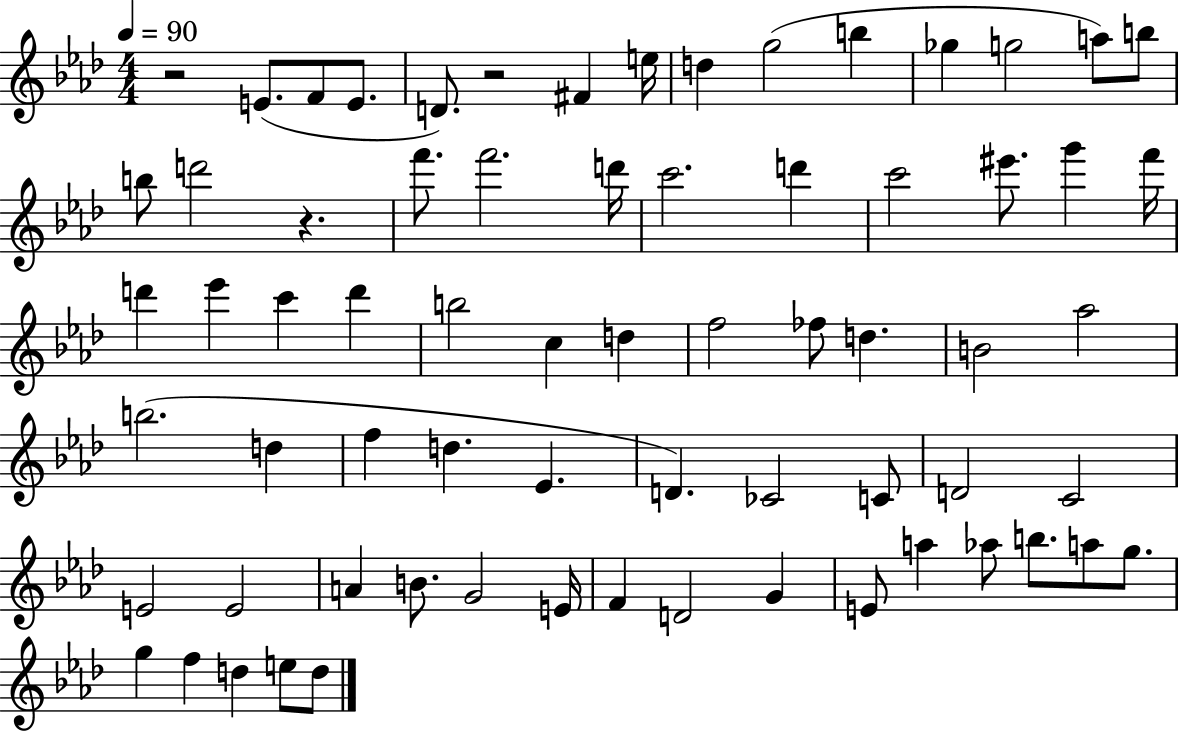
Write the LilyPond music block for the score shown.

{
  \clef treble
  \numericTimeSignature
  \time 4/4
  \key aes \major
  \tempo 4 = 90
  r2 e'8.( f'8 e'8. | d'8.) r2 fis'4 e''16 | d''4 g''2( b''4 | ges''4 g''2 a''8) b''8 | \break b''8 d'''2 r4. | f'''8. f'''2. d'''16 | c'''2. d'''4 | c'''2 eis'''8. g'''4 f'''16 | \break d'''4 ees'''4 c'''4 d'''4 | b''2 c''4 d''4 | f''2 fes''8 d''4. | b'2 aes''2 | \break b''2.( d''4 | f''4 d''4. ees'4. | d'4.) ces'2 c'8 | d'2 c'2 | \break e'2 e'2 | a'4 b'8. g'2 e'16 | f'4 d'2 g'4 | e'8 a''4 aes''8 b''8. a''8 g''8. | \break g''4 f''4 d''4 e''8 d''8 | \bar "|."
}